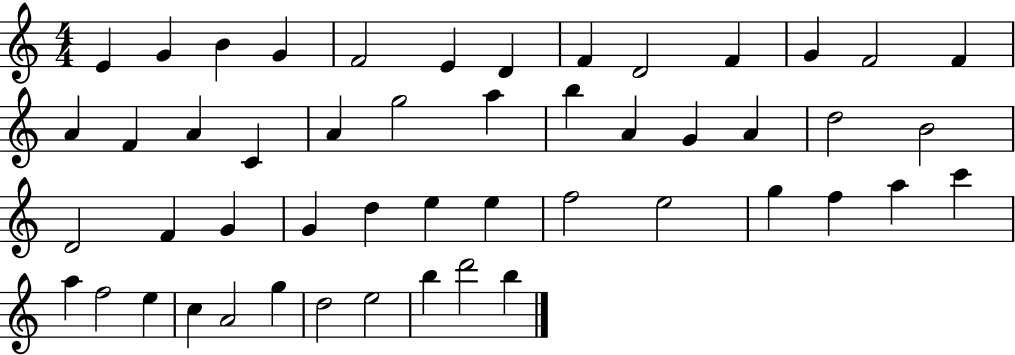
E4/q G4/q B4/q G4/q F4/h E4/q D4/q F4/q D4/h F4/q G4/q F4/h F4/q A4/q F4/q A4/q C4/q A4/q G5/h A5/q B5/q A4/q G4/q A4/q D5/h B4/h D4/h F4/q G4/q G4/q D5/q E5/q E5/q F5/h E5/h G5/q F5/q A5/q C6/q A5/q F5/h E5/q C5/q A4/h G5/q D5/h E5/h B5/q D6/h B5/q